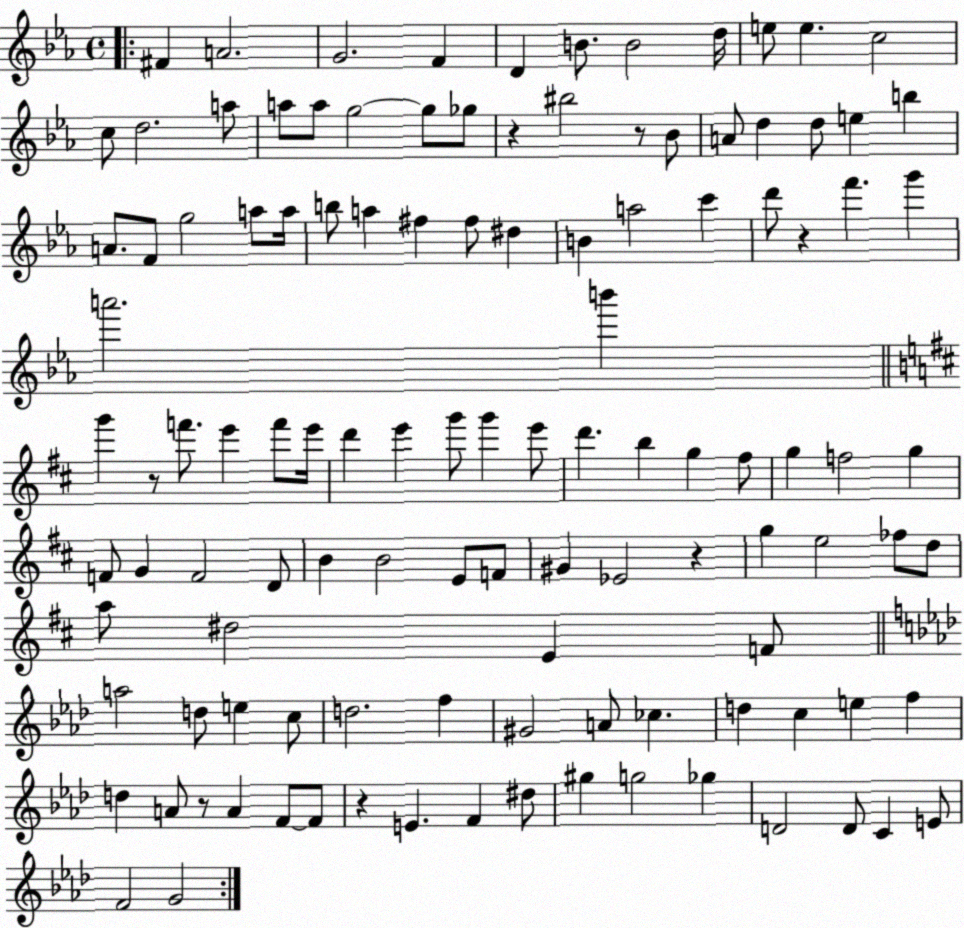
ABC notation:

X:1
T:
M:C
L:1/8
K:Eb
|: ^F2 =A6 | G6 F2 | D2 =B3/2 =B4 d/2 | =e =e3 c4 |
c d6 =a | =a =a g4- g _g | z2 ^b4 z _B | =A d2 d =e2 =b2 |
=A3/2 F g4 =a =a/2 | =b =a2 ^f2 ^f ^d2 | =B2 =a4 c'2 | d' z2 f'3 g'2 |
=a'6 =b'2 ||
K:D
g'2 z =f'3/2 e'2 =f' e'/2 | d'2 e'2 g' g'2 e' | d'3 b2 g2 f | g2 =f4 g2 |
=F G2 =F4 D | B2 B4 E =F | ^G2 _E4 z2 | g2 e4 _f d |
a ^d4 E2 =F ||
K:Ab
=a4 =d =e2 c | =d6 f2 | ^G4 =A _c3 | =d2 c2 =e2 f2 |
=d2 =A z =A2 F- F | z2 =E3 F2 ^d | ^g2 =g4 _g2 | =D4 =D C2 =E |
F4 G4 :|